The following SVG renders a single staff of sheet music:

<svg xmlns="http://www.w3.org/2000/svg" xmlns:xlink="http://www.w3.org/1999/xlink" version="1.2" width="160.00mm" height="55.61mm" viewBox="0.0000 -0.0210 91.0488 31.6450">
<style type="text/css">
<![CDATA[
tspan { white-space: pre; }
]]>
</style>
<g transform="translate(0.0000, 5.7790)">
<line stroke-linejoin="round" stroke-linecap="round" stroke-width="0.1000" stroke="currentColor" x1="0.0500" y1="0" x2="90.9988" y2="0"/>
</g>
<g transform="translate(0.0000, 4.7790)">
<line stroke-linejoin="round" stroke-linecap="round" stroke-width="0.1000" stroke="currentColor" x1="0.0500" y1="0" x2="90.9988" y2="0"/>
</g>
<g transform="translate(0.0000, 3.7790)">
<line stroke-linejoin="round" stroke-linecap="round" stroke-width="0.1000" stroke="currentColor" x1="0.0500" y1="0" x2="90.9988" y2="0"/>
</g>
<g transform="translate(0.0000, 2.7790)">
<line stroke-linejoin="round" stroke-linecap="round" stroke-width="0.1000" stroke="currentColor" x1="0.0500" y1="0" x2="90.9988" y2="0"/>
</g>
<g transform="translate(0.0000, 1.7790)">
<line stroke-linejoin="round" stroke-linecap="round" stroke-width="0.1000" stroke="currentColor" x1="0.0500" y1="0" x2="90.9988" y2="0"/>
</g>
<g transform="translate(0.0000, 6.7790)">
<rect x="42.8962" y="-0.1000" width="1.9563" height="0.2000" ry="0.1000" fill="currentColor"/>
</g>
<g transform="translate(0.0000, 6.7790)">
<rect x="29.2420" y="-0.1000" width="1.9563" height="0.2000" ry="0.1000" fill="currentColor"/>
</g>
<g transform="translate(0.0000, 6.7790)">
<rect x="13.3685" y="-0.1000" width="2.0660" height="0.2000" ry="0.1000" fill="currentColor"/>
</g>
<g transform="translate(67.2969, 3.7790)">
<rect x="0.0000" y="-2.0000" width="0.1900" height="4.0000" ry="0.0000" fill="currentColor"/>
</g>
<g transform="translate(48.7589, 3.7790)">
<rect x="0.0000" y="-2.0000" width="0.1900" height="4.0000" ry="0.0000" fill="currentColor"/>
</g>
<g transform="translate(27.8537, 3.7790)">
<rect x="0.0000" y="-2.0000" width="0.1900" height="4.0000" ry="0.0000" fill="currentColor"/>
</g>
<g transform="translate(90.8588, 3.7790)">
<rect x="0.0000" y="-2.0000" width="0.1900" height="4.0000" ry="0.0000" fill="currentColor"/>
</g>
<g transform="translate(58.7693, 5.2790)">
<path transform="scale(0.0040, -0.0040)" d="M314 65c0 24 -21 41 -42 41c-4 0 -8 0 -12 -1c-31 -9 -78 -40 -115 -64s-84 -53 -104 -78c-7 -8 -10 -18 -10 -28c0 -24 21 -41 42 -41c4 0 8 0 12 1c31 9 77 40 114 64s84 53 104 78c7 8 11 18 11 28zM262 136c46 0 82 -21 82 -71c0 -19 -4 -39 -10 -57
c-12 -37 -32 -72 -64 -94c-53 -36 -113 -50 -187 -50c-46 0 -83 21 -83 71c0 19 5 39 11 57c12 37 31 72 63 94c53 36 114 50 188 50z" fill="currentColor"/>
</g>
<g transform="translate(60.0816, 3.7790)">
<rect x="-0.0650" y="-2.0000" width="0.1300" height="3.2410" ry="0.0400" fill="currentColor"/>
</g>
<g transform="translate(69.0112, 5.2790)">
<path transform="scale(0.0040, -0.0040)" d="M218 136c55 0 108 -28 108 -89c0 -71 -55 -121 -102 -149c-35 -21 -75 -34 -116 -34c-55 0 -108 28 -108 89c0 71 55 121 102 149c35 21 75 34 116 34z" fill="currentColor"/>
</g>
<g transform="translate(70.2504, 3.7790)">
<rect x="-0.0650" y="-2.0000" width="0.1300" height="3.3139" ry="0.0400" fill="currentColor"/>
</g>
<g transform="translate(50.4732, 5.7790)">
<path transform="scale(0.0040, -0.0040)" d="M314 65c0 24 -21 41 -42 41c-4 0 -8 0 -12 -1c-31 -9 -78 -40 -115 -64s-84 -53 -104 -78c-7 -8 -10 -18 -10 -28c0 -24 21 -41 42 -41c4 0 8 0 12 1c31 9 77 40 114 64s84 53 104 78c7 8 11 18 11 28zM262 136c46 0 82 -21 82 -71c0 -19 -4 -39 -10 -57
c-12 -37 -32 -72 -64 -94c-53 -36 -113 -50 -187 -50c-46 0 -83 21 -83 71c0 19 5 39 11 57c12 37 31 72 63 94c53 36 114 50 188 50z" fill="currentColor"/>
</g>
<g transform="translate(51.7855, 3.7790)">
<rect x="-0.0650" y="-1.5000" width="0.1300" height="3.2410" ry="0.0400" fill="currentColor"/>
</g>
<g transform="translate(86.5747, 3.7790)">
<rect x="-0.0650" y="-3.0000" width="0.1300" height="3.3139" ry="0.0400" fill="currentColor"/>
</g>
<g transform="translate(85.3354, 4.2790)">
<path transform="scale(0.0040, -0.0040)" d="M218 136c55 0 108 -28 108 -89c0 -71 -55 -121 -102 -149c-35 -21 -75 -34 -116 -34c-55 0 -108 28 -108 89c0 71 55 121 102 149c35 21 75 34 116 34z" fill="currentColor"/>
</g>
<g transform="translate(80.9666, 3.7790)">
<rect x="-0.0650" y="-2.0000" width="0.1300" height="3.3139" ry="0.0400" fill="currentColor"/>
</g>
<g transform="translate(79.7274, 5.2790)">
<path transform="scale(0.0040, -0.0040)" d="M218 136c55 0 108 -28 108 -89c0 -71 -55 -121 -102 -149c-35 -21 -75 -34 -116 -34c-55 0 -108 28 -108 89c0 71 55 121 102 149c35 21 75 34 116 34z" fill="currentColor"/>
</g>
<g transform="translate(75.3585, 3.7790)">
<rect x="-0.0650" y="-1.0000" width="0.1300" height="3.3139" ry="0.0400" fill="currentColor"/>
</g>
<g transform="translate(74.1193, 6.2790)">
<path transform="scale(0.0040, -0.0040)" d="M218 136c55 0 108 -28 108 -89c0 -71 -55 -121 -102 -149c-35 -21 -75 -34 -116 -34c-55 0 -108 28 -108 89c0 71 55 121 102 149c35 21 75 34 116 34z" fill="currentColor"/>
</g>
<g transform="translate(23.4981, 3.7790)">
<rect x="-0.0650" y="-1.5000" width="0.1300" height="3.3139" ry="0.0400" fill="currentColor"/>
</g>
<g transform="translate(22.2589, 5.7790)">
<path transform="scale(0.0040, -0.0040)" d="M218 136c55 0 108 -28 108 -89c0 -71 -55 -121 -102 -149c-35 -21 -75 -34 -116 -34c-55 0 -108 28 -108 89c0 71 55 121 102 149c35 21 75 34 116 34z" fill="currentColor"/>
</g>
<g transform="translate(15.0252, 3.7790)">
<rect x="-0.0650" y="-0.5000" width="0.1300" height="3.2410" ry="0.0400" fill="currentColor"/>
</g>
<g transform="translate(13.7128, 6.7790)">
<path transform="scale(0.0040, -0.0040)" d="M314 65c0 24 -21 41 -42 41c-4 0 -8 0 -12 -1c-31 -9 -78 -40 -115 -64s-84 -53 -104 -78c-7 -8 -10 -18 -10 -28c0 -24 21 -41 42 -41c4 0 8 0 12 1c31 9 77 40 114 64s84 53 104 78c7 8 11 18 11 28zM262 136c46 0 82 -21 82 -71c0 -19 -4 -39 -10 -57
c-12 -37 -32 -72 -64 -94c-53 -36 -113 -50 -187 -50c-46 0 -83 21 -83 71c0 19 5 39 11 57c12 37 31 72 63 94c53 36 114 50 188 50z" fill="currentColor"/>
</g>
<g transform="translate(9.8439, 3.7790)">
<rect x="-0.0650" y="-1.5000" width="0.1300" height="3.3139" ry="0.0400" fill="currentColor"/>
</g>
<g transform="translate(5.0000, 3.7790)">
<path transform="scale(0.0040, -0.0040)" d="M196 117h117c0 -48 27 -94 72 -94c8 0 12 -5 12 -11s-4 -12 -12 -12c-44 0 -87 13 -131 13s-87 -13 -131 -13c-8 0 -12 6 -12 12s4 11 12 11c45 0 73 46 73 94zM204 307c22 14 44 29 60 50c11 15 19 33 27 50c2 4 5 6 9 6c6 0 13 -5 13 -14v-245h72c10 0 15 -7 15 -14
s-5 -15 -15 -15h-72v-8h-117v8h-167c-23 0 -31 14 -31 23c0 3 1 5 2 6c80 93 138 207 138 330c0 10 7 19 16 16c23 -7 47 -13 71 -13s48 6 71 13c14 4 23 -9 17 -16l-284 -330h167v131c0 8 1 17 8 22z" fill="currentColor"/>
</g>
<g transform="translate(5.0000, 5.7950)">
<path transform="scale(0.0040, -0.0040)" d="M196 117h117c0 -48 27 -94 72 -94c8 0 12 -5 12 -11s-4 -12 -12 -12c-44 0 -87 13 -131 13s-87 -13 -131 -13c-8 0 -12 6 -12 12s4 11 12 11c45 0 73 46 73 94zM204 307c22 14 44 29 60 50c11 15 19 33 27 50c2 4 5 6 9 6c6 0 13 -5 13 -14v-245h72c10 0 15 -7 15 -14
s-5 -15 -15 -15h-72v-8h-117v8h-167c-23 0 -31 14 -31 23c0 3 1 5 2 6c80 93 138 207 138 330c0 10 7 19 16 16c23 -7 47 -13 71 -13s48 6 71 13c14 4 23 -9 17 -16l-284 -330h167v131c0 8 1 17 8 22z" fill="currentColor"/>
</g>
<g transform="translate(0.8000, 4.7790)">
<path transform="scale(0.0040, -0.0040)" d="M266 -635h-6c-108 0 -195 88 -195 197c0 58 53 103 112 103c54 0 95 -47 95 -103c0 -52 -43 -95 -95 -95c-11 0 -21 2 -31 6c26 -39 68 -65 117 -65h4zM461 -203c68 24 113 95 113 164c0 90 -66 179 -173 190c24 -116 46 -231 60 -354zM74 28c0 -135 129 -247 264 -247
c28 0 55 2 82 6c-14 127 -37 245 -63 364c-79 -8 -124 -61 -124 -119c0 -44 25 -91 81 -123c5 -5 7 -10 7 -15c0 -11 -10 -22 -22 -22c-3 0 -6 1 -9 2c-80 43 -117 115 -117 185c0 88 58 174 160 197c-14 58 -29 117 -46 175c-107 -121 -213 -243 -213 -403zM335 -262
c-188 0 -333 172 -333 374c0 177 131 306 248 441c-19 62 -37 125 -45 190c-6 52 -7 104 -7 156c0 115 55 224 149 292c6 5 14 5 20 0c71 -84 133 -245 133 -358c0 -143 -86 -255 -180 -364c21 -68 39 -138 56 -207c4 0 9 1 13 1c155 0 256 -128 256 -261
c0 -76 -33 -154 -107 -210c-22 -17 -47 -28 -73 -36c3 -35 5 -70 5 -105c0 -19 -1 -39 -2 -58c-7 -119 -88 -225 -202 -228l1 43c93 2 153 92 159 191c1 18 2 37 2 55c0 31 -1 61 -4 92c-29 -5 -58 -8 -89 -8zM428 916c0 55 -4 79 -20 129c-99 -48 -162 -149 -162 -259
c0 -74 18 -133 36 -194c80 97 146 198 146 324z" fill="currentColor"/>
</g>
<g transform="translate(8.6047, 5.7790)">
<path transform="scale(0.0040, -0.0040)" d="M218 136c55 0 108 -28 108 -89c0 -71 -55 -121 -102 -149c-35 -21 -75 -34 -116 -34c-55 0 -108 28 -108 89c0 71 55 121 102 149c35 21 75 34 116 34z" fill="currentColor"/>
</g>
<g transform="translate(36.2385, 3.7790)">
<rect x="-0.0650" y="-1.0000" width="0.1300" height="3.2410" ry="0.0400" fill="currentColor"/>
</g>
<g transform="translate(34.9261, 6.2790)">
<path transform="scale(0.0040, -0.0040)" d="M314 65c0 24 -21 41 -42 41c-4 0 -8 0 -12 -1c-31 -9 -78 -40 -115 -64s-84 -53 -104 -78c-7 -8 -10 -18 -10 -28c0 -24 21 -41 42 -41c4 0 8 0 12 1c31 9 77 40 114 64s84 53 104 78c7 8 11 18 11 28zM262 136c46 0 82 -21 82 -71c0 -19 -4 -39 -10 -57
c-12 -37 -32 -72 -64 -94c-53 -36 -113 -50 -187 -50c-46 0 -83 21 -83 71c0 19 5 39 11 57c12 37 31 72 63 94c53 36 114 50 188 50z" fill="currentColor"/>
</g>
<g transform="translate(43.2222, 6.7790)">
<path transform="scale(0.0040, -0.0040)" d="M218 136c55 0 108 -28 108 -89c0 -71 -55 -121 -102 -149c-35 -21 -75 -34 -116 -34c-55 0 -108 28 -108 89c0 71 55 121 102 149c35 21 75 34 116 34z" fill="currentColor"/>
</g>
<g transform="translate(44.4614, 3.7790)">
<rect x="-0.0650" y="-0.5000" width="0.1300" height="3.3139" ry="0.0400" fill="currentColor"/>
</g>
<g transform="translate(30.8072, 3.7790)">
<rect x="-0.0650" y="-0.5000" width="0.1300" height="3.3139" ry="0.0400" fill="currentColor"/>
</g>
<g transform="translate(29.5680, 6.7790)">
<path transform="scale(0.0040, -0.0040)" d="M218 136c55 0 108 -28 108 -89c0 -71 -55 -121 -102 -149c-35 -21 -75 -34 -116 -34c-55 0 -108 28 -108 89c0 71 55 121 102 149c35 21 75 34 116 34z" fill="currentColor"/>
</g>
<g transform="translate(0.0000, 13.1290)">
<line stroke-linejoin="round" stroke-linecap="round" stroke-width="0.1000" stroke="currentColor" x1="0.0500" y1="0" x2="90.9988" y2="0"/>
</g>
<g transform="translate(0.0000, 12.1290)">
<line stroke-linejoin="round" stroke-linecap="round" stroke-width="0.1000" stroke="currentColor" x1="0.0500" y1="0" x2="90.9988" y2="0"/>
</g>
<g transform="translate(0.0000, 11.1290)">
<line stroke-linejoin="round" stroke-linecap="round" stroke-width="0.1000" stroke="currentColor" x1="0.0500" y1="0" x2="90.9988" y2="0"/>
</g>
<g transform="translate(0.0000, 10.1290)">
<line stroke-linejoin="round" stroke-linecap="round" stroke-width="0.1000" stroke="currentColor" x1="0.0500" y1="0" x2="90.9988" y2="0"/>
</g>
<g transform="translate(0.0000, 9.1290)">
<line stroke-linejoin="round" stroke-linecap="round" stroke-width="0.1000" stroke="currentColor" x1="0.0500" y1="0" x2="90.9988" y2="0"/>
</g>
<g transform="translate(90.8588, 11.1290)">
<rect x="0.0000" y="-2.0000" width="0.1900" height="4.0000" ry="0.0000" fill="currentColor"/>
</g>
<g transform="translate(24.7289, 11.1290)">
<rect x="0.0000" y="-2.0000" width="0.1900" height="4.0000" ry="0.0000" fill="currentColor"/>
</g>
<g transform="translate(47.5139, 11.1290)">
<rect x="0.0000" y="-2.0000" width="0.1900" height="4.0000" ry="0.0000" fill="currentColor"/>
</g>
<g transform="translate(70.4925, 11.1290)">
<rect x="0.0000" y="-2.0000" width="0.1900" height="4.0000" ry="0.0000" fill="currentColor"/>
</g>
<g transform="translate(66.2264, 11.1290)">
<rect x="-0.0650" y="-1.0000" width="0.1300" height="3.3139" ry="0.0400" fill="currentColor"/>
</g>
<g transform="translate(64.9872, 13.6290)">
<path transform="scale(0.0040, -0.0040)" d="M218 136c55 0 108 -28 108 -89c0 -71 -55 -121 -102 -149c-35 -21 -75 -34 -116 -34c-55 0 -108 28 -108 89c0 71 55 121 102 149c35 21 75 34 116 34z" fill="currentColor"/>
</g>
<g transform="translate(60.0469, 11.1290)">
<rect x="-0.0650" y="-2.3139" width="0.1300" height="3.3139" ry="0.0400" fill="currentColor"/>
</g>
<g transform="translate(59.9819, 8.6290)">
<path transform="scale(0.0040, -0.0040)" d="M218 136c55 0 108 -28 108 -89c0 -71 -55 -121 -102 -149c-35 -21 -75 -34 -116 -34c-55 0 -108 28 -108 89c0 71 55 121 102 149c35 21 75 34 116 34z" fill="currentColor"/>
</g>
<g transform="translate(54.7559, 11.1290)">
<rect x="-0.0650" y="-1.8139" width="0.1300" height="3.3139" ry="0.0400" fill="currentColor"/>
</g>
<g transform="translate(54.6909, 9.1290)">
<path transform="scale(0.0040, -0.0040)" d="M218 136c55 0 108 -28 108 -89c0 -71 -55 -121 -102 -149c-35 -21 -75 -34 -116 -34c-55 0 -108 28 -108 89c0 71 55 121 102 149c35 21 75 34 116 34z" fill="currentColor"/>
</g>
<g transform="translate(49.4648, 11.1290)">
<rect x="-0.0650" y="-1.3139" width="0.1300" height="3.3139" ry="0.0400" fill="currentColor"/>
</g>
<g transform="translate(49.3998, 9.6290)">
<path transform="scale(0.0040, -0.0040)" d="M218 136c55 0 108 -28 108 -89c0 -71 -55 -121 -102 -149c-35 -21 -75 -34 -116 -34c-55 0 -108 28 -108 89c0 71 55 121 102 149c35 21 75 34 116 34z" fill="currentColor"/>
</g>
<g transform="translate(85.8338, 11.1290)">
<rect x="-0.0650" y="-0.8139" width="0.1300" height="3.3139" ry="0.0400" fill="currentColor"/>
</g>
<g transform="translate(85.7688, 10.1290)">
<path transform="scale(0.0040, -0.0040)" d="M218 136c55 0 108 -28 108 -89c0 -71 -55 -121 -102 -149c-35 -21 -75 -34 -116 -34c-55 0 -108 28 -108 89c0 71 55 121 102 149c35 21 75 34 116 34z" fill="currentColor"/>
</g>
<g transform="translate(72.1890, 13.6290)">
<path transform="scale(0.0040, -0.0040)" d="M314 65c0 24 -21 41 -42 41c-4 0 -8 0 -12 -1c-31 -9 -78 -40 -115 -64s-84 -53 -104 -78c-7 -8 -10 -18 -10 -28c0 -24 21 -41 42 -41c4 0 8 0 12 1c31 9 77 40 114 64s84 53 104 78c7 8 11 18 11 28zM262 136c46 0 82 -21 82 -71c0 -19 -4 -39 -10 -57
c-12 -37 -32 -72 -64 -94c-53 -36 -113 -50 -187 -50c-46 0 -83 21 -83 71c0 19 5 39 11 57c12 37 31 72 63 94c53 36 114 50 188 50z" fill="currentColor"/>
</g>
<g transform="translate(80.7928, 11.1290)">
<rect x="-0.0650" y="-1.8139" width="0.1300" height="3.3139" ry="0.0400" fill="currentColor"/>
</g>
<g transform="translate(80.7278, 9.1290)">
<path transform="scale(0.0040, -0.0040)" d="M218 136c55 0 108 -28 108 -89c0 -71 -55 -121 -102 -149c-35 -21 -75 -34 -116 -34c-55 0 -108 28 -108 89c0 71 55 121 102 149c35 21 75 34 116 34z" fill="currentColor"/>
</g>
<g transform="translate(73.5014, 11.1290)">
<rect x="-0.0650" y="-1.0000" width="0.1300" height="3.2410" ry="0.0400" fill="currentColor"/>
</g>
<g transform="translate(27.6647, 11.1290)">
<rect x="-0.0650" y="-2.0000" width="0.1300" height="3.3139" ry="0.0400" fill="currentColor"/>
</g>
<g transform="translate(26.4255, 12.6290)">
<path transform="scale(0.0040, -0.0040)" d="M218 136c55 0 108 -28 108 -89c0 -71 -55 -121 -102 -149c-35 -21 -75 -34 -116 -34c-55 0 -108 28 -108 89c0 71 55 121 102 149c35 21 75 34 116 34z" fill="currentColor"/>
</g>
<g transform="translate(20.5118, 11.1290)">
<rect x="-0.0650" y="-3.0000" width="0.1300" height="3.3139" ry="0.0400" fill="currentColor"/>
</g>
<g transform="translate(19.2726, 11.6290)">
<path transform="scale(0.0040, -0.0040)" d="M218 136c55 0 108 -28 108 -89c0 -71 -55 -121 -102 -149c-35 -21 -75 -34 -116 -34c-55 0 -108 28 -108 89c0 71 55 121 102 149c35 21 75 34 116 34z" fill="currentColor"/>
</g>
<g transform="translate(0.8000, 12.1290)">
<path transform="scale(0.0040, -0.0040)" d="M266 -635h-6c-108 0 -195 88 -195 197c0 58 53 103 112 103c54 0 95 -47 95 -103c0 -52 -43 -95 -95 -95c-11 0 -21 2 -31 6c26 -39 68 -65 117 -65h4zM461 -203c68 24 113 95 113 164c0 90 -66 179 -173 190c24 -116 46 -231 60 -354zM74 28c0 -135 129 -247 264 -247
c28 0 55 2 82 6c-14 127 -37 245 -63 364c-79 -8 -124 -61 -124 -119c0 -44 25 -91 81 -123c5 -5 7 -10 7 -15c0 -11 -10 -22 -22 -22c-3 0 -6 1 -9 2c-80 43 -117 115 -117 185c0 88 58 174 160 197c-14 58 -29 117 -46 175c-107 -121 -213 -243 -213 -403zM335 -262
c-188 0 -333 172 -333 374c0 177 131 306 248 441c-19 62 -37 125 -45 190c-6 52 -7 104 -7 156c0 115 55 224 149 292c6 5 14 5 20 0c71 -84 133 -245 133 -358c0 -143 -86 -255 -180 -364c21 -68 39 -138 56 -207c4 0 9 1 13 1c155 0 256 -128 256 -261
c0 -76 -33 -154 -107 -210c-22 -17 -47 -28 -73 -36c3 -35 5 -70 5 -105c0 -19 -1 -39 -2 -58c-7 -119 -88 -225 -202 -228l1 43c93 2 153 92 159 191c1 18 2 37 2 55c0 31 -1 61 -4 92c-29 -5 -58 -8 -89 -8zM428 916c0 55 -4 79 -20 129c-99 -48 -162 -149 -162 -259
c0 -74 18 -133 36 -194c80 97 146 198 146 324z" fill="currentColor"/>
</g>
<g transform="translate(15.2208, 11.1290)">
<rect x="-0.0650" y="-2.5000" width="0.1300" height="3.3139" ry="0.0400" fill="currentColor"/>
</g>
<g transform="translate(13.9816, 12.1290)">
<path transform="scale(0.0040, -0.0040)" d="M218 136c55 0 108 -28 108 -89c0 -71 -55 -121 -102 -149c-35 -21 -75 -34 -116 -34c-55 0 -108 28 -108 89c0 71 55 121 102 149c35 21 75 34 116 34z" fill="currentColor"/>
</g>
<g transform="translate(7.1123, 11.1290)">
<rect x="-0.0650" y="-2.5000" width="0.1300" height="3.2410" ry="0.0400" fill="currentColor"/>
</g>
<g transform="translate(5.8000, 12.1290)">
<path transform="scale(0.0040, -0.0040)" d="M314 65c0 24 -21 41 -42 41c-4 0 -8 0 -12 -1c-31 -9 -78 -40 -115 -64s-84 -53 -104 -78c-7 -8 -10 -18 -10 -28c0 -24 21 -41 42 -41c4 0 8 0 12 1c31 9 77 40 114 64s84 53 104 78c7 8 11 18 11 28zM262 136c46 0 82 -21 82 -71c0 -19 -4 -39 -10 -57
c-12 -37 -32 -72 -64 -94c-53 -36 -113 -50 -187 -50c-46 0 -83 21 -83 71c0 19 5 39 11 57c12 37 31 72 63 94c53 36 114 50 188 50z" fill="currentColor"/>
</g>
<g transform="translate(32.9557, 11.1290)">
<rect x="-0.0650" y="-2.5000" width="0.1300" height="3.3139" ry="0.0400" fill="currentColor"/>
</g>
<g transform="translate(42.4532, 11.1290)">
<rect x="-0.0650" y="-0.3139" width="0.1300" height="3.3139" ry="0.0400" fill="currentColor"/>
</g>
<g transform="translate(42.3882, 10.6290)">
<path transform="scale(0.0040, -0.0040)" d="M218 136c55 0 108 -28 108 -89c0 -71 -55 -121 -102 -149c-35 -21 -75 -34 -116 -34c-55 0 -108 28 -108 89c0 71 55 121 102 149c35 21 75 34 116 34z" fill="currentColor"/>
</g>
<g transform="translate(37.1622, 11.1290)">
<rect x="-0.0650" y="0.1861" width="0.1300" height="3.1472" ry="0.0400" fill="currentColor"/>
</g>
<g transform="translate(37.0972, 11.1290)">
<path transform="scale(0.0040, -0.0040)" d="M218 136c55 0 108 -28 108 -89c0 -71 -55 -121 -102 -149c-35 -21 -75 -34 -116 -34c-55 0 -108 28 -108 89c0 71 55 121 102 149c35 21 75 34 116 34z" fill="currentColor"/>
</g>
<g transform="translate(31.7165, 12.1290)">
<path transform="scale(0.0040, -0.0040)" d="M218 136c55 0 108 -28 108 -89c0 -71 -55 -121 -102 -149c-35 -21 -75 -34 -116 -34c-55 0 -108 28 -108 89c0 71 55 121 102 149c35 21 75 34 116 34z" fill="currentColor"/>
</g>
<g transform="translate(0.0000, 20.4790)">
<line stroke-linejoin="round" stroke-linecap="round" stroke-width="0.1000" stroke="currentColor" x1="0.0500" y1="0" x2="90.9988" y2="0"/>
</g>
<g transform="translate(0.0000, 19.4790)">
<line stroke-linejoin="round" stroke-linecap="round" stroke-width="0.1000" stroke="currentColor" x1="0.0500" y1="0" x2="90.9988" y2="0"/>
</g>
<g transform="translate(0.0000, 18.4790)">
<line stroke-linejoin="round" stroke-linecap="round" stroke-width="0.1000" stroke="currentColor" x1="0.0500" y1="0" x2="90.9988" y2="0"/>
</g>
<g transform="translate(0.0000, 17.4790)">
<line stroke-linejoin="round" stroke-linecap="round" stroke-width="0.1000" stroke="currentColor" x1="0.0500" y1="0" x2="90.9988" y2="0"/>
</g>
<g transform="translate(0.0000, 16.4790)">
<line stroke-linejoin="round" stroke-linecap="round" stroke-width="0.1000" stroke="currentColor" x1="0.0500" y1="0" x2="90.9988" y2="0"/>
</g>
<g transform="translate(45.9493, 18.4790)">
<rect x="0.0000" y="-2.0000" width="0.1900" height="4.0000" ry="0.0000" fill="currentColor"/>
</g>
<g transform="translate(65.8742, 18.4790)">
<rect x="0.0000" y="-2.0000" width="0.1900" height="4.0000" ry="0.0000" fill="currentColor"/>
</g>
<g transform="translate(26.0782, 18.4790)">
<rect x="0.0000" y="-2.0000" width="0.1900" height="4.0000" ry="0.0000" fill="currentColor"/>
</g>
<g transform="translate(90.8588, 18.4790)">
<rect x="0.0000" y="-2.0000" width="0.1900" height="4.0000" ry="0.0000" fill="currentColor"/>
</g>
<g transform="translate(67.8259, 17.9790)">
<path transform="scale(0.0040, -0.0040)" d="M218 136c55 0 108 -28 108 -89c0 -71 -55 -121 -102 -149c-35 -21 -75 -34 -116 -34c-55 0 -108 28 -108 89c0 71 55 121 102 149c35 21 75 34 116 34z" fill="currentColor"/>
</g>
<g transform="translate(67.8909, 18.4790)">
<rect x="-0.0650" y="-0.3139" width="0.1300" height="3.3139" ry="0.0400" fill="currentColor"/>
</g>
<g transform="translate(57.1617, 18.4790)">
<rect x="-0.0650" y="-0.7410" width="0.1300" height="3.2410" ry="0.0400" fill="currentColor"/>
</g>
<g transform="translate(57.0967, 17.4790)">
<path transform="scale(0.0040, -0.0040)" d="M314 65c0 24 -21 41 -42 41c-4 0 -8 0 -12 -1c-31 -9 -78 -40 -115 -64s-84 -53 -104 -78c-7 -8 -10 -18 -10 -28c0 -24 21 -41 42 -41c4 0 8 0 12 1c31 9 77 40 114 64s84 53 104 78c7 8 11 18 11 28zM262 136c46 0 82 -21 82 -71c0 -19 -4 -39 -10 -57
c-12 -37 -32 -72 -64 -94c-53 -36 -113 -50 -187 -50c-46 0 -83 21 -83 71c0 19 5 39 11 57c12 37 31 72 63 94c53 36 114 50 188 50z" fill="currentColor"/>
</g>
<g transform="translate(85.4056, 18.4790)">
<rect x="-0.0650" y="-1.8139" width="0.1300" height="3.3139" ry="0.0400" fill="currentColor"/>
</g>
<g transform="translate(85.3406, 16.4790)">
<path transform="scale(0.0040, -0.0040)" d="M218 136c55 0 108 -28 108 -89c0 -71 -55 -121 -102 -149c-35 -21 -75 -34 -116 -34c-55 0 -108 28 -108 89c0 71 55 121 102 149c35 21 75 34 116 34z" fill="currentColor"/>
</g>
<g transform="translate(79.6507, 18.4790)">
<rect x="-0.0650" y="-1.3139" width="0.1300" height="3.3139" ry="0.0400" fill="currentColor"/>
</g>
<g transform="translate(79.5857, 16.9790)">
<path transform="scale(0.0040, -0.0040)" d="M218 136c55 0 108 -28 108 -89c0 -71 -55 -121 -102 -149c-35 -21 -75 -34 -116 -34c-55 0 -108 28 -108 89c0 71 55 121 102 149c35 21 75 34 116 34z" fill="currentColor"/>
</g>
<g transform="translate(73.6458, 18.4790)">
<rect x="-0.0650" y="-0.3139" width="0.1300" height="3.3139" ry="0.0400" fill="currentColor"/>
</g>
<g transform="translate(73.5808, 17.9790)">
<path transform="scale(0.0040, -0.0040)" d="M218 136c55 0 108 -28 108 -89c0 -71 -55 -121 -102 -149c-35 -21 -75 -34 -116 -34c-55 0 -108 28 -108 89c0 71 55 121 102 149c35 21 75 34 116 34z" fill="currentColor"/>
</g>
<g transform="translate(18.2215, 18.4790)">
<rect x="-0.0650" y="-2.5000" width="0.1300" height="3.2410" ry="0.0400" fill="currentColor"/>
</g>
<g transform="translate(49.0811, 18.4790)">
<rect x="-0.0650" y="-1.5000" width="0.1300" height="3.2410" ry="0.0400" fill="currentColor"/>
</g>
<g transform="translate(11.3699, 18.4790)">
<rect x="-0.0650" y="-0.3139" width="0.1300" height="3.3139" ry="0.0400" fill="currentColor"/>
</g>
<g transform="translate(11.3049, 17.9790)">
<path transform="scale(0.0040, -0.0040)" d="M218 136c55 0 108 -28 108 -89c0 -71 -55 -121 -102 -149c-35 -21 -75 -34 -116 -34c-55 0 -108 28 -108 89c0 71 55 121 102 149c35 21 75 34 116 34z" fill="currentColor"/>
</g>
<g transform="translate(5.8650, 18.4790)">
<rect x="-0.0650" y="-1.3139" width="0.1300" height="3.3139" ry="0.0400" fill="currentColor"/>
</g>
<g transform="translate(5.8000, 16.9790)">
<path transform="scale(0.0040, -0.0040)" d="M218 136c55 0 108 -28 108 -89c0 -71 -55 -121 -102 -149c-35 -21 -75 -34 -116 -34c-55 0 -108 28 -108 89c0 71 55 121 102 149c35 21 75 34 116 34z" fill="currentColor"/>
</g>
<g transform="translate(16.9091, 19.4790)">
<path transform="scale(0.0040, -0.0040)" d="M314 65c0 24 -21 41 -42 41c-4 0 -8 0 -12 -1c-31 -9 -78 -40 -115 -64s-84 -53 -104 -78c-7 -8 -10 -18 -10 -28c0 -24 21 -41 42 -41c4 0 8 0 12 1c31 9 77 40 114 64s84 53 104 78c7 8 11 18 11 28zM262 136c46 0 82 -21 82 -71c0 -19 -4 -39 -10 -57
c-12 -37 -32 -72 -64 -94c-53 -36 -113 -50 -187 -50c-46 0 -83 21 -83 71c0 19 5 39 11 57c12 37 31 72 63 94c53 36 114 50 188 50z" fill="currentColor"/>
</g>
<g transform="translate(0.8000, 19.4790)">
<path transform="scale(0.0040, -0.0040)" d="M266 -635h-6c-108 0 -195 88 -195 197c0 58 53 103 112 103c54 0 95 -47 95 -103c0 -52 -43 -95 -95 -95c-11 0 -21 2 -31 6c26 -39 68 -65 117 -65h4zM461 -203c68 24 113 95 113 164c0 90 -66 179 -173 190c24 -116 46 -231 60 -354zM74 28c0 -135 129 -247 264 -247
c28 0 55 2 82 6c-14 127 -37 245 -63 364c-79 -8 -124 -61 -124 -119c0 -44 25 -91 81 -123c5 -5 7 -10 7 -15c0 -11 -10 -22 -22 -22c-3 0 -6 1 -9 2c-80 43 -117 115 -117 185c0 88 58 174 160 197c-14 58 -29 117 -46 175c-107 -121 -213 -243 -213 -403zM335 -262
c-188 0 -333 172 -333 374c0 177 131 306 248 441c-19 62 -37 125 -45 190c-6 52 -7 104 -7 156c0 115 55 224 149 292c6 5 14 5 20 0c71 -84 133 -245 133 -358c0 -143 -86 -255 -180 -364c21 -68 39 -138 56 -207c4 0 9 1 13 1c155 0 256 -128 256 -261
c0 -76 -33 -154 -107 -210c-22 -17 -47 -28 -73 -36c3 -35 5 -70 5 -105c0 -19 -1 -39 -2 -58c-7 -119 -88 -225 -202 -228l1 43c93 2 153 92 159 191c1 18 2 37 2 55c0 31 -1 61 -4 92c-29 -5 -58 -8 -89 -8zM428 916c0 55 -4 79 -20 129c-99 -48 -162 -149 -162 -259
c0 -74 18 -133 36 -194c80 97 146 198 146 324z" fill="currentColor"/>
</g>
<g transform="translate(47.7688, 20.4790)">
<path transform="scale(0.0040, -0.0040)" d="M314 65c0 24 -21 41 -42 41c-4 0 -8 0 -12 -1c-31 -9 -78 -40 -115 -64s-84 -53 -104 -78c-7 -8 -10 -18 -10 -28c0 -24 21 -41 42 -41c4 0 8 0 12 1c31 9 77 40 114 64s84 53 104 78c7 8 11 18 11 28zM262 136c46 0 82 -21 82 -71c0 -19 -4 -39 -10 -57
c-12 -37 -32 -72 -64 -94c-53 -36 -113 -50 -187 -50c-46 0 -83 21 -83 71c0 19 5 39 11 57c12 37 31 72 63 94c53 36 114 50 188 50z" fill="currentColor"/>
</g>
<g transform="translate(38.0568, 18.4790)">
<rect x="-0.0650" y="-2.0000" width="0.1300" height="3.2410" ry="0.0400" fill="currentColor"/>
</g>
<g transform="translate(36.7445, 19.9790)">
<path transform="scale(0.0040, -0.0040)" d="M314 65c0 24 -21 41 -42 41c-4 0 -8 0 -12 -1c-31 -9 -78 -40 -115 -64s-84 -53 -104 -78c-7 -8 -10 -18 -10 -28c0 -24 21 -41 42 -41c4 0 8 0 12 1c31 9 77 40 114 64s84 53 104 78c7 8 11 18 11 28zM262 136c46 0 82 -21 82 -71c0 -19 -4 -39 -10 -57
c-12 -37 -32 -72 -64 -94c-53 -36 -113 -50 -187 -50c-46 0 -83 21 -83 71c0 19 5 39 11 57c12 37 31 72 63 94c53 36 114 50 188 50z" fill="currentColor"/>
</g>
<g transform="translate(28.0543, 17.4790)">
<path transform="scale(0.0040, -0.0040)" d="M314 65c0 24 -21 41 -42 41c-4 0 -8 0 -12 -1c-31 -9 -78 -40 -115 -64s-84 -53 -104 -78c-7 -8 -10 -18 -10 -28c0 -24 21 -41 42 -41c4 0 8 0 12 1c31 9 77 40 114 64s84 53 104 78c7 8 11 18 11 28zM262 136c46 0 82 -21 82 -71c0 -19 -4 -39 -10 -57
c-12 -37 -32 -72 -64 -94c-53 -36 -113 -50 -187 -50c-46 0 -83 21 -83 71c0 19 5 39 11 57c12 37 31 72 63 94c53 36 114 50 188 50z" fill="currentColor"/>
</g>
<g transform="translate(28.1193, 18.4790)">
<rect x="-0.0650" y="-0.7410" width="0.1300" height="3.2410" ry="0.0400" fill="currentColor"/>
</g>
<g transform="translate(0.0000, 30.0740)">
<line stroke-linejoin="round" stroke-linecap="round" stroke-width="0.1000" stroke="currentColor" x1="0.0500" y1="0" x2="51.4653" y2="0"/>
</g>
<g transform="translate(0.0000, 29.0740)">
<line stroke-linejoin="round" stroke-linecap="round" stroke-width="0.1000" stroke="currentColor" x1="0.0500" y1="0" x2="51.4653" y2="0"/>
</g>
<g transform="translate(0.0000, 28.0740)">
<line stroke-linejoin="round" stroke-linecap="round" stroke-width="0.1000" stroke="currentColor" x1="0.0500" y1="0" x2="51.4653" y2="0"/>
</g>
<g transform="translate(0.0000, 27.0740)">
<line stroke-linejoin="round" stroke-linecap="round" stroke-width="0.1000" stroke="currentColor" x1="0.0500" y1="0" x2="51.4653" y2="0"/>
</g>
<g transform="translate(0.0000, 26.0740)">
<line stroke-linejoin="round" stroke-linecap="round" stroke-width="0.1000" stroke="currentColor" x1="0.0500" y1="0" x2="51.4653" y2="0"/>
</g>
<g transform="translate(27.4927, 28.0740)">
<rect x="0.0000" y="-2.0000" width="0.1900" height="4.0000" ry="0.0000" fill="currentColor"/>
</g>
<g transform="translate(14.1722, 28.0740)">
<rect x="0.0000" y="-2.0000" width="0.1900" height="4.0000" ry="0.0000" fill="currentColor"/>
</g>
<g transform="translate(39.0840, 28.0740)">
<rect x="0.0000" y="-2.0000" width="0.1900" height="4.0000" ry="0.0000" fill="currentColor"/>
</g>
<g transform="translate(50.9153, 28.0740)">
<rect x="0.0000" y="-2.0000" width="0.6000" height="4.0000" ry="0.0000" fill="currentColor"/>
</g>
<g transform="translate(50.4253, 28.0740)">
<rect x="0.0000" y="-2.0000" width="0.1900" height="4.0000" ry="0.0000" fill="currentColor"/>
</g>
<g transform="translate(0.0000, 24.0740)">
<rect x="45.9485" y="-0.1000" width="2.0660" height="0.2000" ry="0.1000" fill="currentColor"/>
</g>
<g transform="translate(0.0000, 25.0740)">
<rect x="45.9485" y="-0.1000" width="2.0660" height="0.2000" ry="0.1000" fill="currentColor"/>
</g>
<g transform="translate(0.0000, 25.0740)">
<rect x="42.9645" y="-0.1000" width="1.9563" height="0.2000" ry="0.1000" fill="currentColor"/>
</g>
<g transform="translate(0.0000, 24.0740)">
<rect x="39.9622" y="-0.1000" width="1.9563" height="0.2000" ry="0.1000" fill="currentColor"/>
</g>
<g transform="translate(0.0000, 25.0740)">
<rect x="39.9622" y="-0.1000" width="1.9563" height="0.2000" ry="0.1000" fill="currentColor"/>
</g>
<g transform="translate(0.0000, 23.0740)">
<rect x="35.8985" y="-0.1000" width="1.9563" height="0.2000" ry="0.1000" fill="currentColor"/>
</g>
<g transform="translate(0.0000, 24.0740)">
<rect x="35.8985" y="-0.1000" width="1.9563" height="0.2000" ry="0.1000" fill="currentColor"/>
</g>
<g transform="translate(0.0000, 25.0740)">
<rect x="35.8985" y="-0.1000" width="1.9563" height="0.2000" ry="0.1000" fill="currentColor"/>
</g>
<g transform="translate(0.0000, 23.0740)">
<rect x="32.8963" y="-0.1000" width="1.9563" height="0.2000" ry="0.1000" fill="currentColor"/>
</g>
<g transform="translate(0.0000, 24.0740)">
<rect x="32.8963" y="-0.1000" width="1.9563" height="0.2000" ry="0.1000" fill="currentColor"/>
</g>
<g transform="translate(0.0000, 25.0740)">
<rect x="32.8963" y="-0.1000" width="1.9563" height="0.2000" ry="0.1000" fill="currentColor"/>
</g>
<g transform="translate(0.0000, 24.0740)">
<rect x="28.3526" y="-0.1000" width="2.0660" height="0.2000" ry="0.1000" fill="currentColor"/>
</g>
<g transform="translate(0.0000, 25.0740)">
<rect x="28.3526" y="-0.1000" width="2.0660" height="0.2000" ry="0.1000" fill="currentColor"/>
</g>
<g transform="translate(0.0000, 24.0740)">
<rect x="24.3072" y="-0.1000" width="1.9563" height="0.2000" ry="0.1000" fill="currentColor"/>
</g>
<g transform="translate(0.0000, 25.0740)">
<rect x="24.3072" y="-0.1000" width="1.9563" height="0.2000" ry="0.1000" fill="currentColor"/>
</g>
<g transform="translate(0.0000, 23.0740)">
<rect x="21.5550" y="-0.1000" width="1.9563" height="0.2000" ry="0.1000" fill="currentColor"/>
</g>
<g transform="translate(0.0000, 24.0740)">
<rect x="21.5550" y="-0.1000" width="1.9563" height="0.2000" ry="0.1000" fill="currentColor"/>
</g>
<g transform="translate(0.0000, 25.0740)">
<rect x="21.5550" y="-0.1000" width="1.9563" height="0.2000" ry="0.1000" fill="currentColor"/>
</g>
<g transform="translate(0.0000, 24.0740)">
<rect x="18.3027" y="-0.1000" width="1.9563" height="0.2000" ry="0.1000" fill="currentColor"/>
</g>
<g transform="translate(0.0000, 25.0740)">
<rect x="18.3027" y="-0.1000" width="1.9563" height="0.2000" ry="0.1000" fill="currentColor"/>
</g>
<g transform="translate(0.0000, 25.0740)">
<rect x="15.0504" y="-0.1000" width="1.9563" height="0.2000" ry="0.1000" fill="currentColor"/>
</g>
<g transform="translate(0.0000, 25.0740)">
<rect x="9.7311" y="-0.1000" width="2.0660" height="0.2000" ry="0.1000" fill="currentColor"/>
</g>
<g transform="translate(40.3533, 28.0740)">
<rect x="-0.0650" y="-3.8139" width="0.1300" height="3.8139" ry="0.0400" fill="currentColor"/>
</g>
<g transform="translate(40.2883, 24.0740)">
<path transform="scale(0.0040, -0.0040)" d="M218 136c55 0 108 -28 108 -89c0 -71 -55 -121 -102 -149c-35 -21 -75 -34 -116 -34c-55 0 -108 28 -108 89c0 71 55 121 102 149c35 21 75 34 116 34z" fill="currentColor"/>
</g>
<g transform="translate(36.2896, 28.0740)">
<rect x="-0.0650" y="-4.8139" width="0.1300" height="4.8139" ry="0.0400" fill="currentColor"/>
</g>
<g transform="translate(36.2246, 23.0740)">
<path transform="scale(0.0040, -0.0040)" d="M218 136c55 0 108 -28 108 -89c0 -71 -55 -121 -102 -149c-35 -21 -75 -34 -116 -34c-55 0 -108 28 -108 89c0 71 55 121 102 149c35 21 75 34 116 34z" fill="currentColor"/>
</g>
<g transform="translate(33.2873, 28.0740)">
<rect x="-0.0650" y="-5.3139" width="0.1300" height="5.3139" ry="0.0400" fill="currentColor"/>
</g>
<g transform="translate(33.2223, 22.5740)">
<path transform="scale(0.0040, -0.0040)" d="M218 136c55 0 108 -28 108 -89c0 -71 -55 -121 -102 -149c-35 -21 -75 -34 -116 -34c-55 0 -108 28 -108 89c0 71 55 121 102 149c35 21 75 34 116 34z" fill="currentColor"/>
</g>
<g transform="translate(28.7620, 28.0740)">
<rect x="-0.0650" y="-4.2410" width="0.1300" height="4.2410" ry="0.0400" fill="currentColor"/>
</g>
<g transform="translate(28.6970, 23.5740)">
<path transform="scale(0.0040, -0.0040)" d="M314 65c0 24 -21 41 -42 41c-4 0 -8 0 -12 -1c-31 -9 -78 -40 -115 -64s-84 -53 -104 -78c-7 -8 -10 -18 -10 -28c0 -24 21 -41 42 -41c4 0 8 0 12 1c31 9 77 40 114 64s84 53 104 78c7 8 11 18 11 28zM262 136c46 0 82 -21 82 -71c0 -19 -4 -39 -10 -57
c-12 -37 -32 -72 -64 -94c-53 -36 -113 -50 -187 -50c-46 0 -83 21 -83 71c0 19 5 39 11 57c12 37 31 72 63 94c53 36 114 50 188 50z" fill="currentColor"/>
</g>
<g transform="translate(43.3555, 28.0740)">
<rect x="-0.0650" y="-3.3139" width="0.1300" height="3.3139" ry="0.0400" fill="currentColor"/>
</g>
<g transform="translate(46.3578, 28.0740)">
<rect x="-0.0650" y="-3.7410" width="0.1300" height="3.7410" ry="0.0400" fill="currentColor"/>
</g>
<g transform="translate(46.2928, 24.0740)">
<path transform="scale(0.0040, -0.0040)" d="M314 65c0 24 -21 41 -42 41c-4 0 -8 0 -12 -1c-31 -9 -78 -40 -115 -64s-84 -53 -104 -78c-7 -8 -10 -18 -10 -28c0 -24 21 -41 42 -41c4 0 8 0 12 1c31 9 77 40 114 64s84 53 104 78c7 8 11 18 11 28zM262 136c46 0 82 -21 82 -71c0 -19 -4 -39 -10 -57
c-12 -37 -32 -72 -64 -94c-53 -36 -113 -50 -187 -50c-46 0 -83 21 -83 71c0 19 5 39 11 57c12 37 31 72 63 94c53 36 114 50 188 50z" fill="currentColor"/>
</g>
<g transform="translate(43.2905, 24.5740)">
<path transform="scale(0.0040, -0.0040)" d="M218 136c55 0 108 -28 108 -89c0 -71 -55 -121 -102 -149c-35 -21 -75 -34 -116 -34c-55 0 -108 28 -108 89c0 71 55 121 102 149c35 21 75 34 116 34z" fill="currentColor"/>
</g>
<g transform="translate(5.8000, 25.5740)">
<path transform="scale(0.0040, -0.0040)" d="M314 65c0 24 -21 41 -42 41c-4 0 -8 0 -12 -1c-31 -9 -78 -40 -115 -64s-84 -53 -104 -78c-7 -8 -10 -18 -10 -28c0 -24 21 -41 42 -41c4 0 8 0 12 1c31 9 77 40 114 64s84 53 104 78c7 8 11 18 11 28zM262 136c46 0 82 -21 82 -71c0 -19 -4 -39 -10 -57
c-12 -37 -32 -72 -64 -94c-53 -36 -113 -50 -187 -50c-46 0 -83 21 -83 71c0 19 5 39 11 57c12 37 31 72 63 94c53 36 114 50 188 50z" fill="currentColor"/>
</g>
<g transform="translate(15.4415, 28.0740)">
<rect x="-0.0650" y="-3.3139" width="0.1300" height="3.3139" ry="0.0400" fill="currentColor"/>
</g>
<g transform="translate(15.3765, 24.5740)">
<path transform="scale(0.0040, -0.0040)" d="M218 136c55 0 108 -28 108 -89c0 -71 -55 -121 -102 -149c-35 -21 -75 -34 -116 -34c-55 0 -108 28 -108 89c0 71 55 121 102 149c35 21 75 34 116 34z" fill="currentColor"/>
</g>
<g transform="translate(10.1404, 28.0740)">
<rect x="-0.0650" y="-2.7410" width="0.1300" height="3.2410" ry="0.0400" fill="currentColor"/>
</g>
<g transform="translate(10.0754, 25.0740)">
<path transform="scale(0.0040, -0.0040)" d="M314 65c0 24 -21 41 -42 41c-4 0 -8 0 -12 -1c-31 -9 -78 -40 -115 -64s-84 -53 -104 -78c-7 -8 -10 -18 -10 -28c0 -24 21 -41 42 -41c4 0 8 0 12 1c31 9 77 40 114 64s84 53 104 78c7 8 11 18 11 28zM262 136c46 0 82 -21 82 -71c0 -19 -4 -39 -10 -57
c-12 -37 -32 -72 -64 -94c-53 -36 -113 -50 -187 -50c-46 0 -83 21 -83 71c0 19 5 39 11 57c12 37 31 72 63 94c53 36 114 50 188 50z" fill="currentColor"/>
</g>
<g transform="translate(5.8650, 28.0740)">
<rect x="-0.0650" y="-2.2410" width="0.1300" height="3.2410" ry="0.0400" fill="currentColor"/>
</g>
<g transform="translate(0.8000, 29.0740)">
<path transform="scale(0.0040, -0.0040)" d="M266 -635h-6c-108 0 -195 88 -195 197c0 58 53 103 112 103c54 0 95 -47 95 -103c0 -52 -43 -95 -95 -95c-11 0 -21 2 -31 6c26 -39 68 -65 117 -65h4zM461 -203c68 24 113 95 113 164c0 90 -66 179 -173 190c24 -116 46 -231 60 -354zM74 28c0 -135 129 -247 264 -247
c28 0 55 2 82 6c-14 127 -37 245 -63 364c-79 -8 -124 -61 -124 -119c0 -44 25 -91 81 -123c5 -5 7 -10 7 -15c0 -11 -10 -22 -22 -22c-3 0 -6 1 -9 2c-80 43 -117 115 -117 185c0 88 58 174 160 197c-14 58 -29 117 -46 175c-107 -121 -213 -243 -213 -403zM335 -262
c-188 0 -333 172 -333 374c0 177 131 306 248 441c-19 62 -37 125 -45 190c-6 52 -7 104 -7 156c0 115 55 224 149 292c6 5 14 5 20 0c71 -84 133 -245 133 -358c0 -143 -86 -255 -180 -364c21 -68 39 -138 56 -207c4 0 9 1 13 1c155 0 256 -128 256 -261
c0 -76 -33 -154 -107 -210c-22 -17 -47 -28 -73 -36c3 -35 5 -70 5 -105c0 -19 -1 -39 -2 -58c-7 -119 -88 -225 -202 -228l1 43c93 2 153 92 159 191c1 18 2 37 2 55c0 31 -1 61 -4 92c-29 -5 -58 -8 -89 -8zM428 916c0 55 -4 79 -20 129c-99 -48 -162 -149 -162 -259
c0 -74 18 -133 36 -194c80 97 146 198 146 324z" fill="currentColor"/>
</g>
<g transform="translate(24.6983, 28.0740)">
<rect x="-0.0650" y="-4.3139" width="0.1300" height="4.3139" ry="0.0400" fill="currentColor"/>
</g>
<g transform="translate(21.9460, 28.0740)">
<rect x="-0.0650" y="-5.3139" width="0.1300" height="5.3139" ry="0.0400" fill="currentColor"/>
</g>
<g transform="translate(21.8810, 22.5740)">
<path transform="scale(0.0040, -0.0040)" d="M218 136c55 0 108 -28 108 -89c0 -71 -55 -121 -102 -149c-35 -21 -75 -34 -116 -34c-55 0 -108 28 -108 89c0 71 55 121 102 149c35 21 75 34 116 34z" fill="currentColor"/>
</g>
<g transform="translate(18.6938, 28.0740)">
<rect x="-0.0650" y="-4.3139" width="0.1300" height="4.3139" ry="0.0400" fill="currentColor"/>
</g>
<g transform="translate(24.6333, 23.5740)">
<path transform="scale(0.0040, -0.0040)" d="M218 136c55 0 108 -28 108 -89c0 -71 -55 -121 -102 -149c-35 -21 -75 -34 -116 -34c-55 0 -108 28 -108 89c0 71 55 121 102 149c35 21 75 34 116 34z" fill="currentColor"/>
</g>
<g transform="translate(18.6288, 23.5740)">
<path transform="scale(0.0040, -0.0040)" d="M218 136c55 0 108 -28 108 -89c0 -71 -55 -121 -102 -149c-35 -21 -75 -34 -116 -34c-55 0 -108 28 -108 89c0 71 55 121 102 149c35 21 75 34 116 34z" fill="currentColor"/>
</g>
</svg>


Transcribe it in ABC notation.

X:1
T:
M:4/4
L:1/8
K:C
E2 C4 E2 | C2 D4 C2 | E4 F4 | F2 D2 F2 A2 |
G4 G2 A2 | F2 G2 B2 c2 | e2 f2 g2 D2 | D4 f2 d2 |
e2 c2 G4 | d4 F4 | E4 d4 | c2 c2 e2 f2 |
g4 a4 | b2 d'2 f'2 d'2 | d'4 f'2 e'2 | c'2 b2 c'4 |]